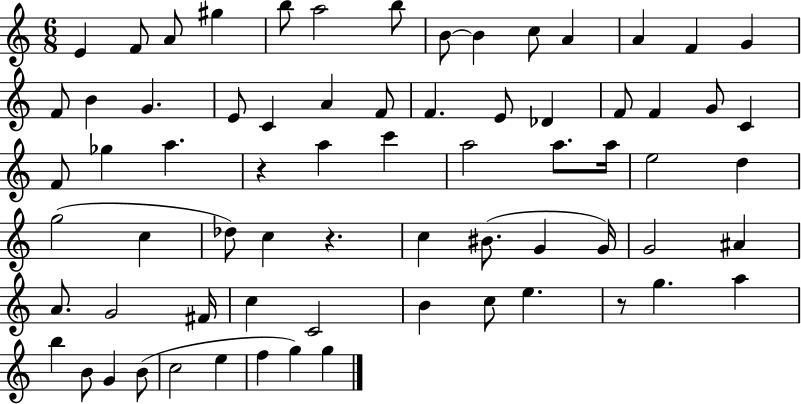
{
  \clef treble
  \numericTimeSignature
  \time 6/8
  \key c \major
  e'4 f'8 a'8 gis''4 | b''8 a''2 b''8 | b'8~ b'4 c''8 a'4 | a'4 f'4 g'4 | \break f'8 b'4 g'4. | e'8 c'4 a'4 f'8 | f'4. e'8 des'4 | f'8 f'4 g'8 c'4 | \break f'8 ges''4 a''4. | r4 a''4 c'''4 | a''2 a''8. a''16 | e''2 d''4 | \break g''2( c''4 | des''8) c''4 r4. | c''4 bis'8.( g'4 g'16) | g'2 ais'4 | \break a'8. g'2 fis'16 | c''4 c'2 | b'4 c''8 e''4. | r8 g''4. a''4 | \break b''4 b'8 g'4 b'8( | c''2 e''4 | f''4 g''4) g''4 | \bar "|."
}